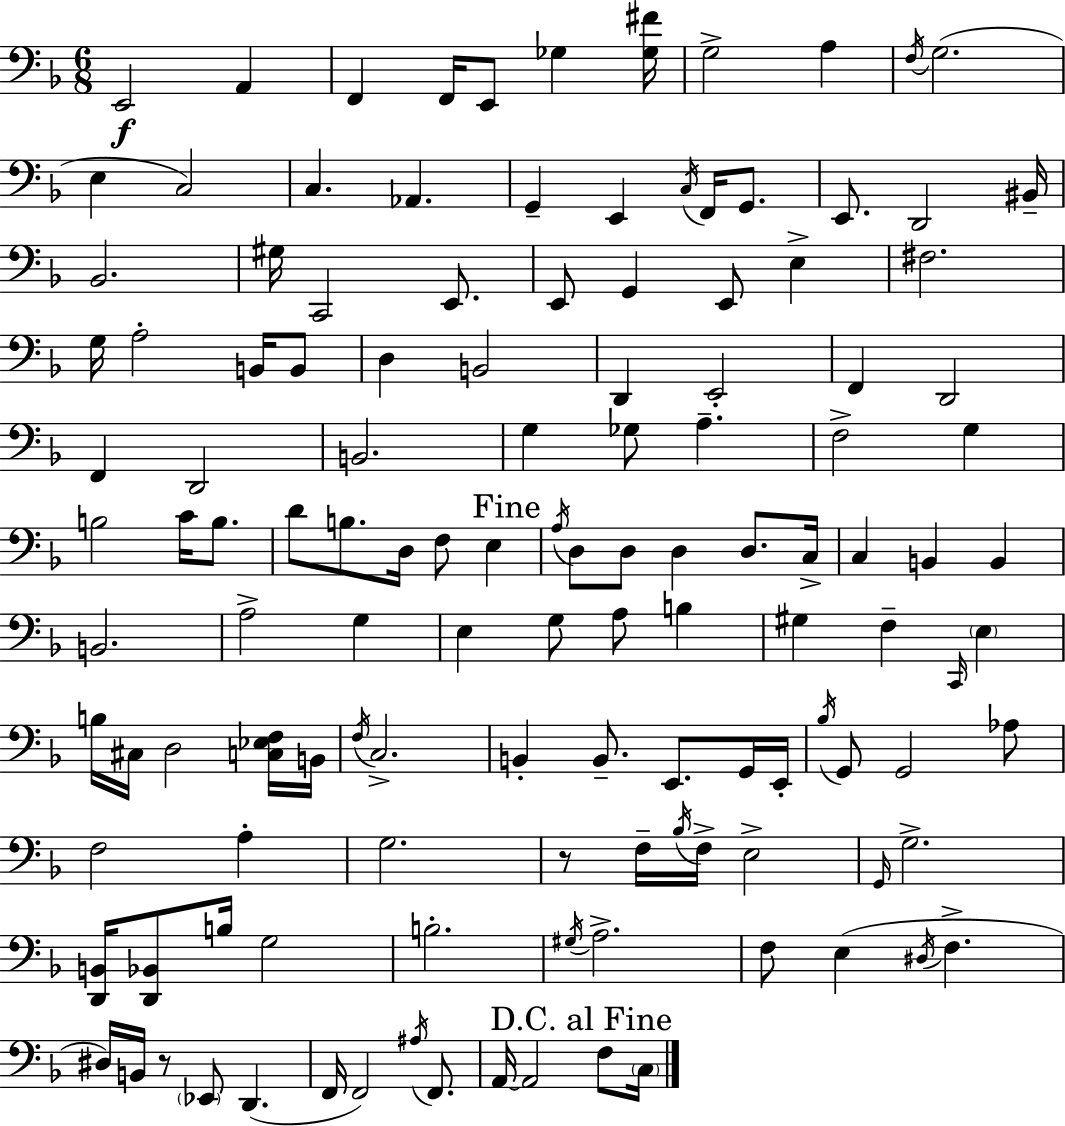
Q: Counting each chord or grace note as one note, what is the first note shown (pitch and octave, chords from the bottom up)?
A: E2